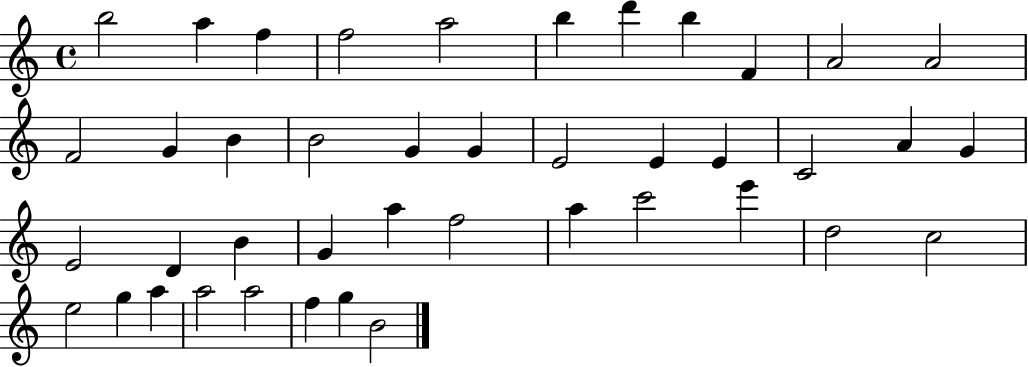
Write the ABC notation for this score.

X:1
T:
M:C
L:1/8
K:C
b4 a2 f2 | f4 a4 | b2 d'2 b2 F2 | A4 A4 |
F4 G2 B2 | B4 G2 G2 | E4 E2 E2 | C4 A2 G2 |
E4 D2 B2 | G2 a2 f4 | a2 c'4 e'2 | d4 c4 |
e4 g2 a2 | a4 a4 | f2 g2 B4 |]